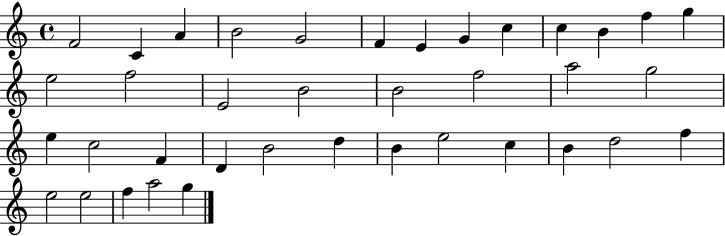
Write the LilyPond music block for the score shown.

{
  \clef treble
  \time 4/4
  \defaultTimeSignature
  \key c \major
  f'2 c'4 a'4 | b'2 g'2 | f'4 e'4 g'4 c''4 | c''4 b'4 f''4 g''4 | \break e''2 f''2 | e'2 b'2 | b'2 f''2 | a''2 g''2 | \break e''4 c''2 f'4 | d'4 b'2 d''4 | b'4 e''2 c''4 | b'4 d''2 f''4 | \break e''2 e''2 | f''4 a''2 g''4 | \bar "|."
}